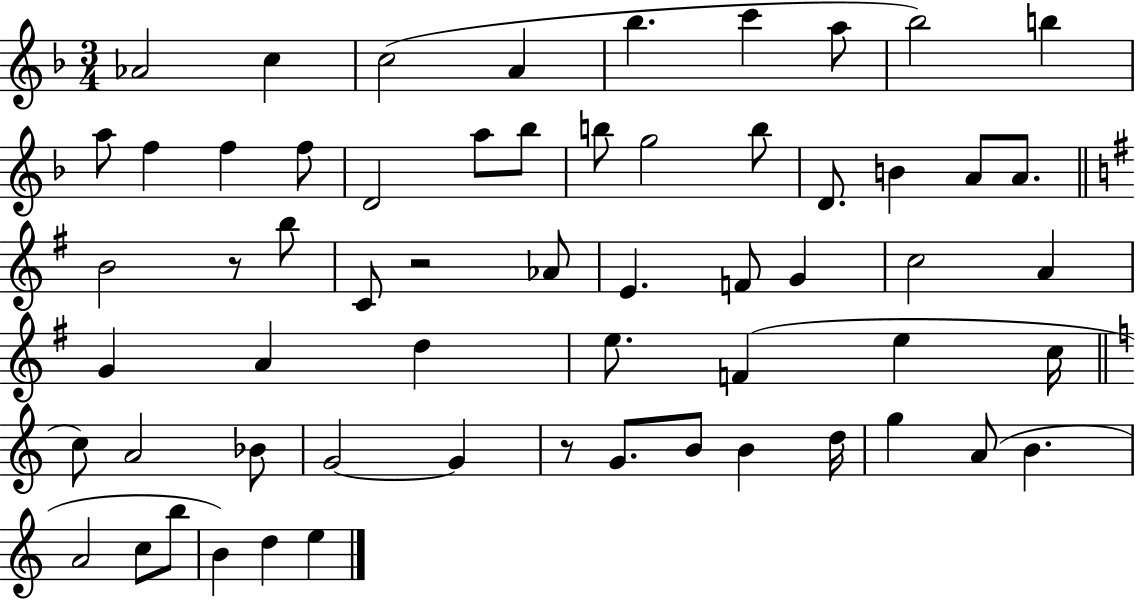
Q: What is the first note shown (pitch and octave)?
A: Ab4